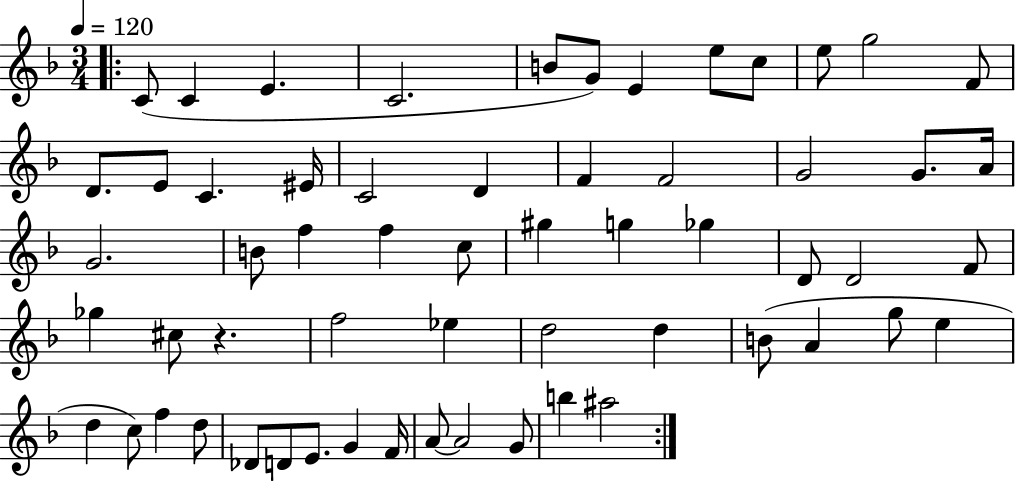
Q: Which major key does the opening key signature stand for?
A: F major